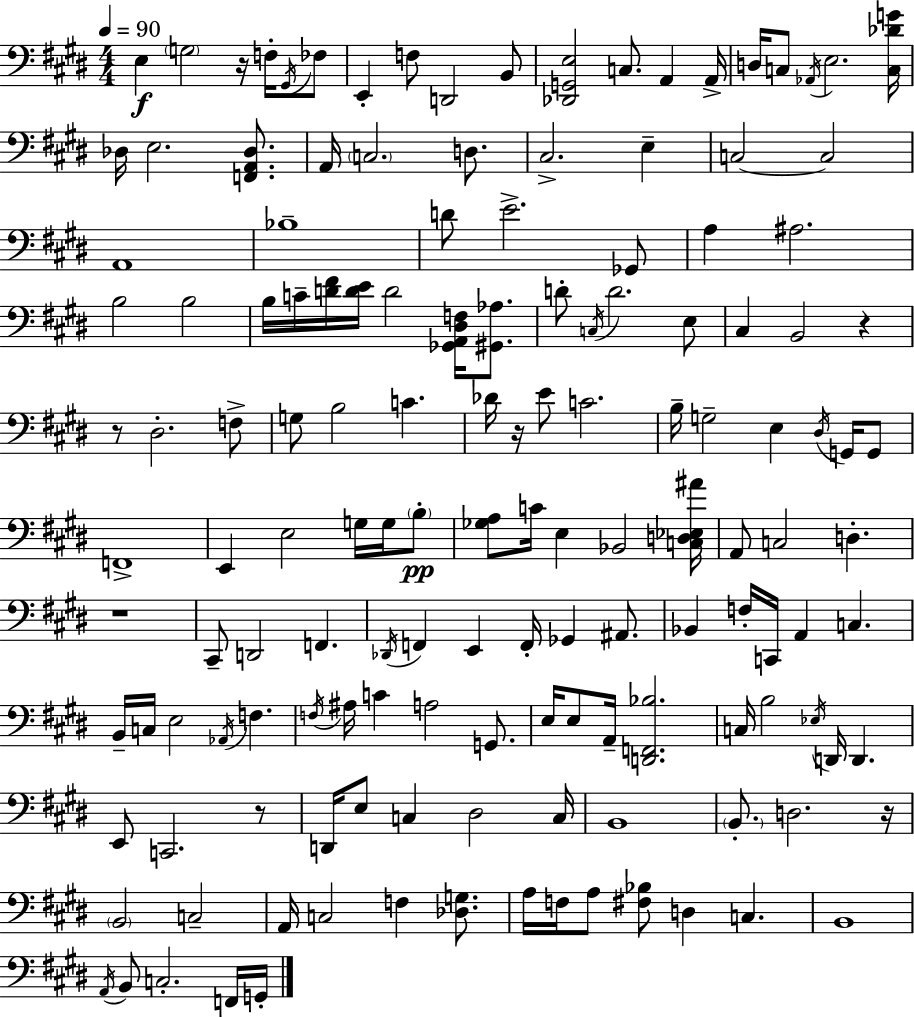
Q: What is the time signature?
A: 4/4